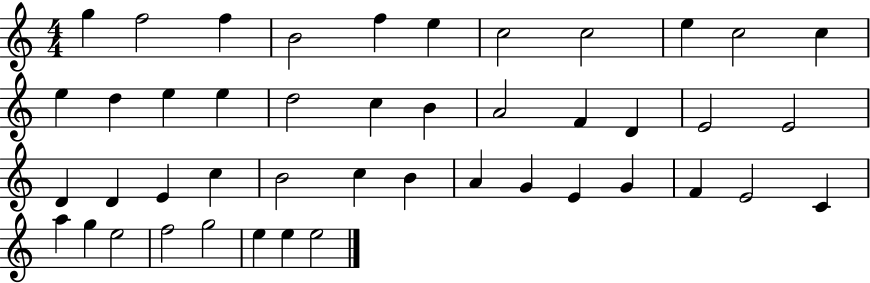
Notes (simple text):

G5/q F5/h F5/q B4/h F5/q E5/q C5/h C5/h E5/q C5/h C5/q E5/q D5/q E5/q E5/q D5/h C5/q B4/q A4/h F4/q D4/q E4/h E4/h D4/q D4/q E4/q C5/q B4/h C5/q B4/q A4/q G4/q E4/q G4/q F4/q E4/h C4/q A5/q G5/q E5/h F5/h G5/h E5/q E5/q E5/h